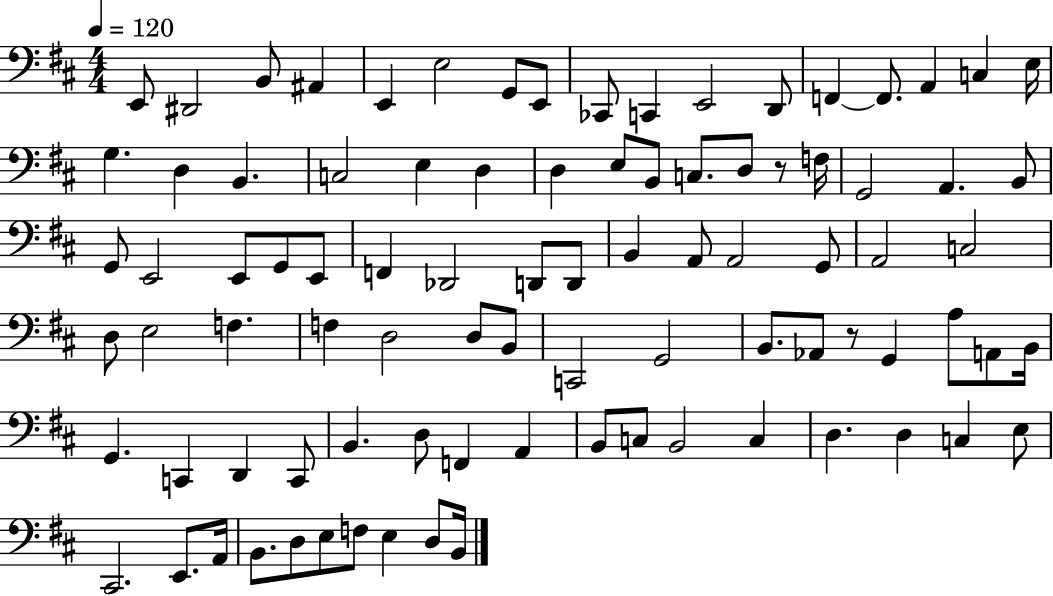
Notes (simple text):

E2/e D#2/h B2/e A#2/q E2/q E3/h G2/e E2/e Cb2/e C2/q E2/h D2/e F2/q F2/e. A2/q C3/q E3/s G3/q. D3/q B2/q. C3/h E3/q D3/q D3/q E3/e B2/e C3/e. D3/e R/e F3/s G2/h A2/q. B2/e G2/e E2/h E2/e G2/e E2/e F2/q Db2/h D2/e D2/e B2/q A2/e A2/h G2/e A2/h C3/h D3/e E3/h F3/q. F3/q D3/h D3/e B2/e C2/h G2/h B2/e. Ab2/e R/e G2/q A3/e A2/e B2/s G2/q. C2/q D2/q C2/e B2/q. D3/e F2/q A2/q B2/e C3/e B2/h C3/q D3/q. D3/q C3/q E3/e C#2/h. E2/e. A2/s B2/e. D3/e E3/e F3/e E3/q D3/e B2/s